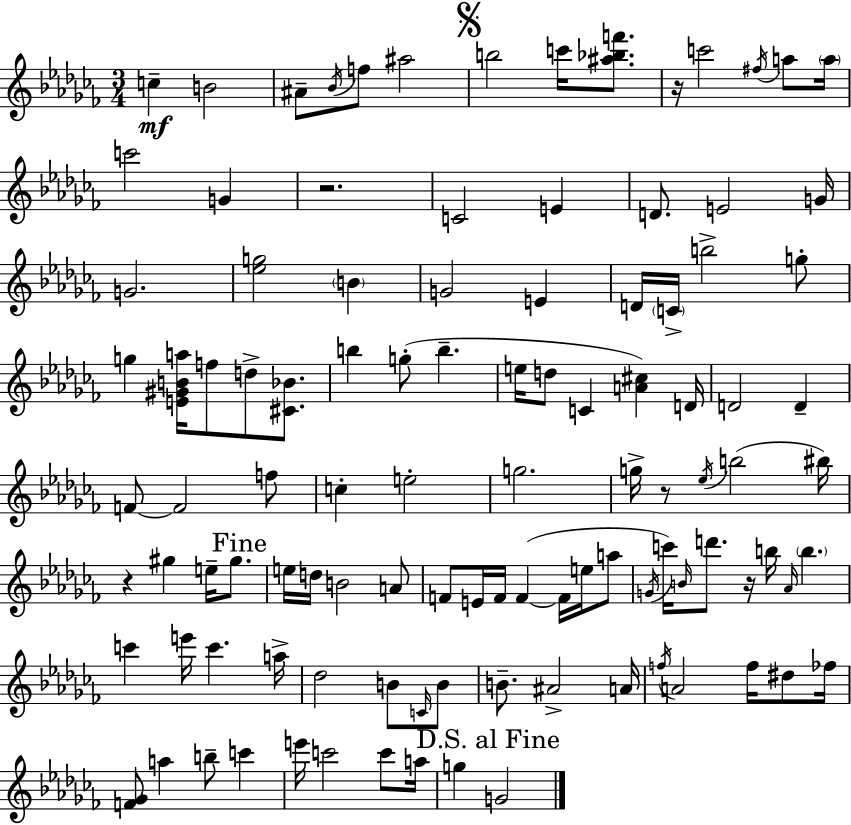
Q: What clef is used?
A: treble